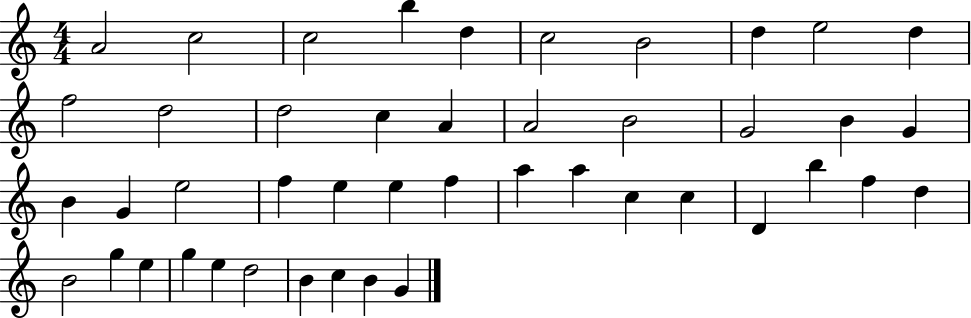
{
  \clef treble
  \numericTimeSignature
  \time 4/4
  \key c \major
  a'2 c''2 | c''2 b''4 d''4 | c''2 b'2 | d''4 e''2 d''4 | \break f''2 d''2 | d''2 c''4 a'4 | a'2 b'2 | g'2 b'4 g'4 | \break b'4 g'4 e''2 | f''4 e''4 e''4 f''4 | a''4 a''4 c''4 c''4 | d'4 b''4 f''4 d''4 | \break b'2 g''4 e''4 | g''4 e''4 d''2 | b'4 c''4 b'4 g'4 | \bar "|."
}